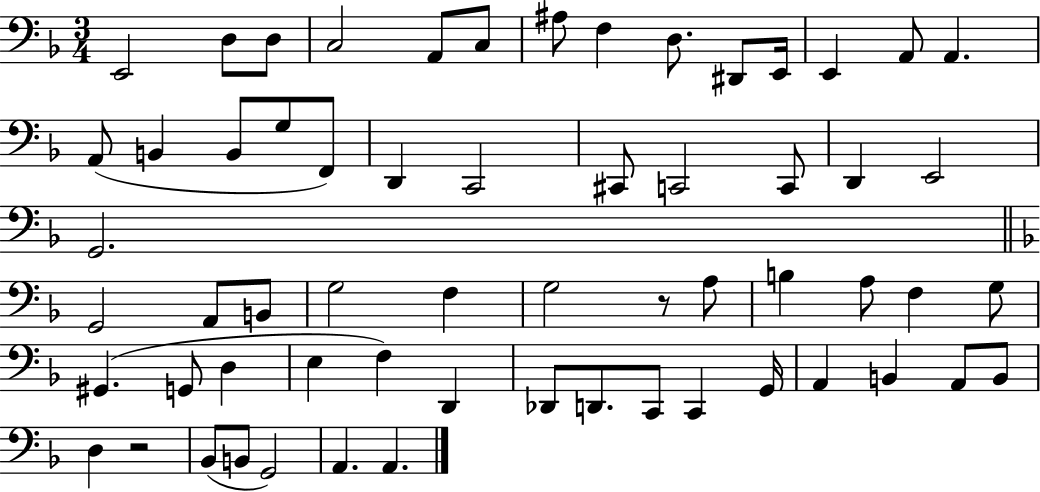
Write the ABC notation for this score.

X:1
T:
M:3/4
L:1/8
K:F clef=bass
E,,4 D, D, | C,4 A,, C, | ^A, F,2 D,3/2 ^D,, E,,/2 | E,,2 A,, A,,3 |
(A,, =B,,2 =B,, G, F,,) | D,,2 C,,4 | ^C,, =C,,4 =C,, | D,,2 E,,4 |
G,,6 ||
K:F clef=bass
G,,4 A,, =B,, | G,4 F,2 | G,4 z A, | =B,2 A, F,2 G, |
(^G,,3 =G,, D,2 | E,2 F,2) D,,2 | _D,, =D,,3/2 C,, C,,2 G,,/2 | A,,2 =B,,2 A,, =B,, |
D,2 z4 | (B,, =B,, G,,4) | A,,3 A,,3 |]